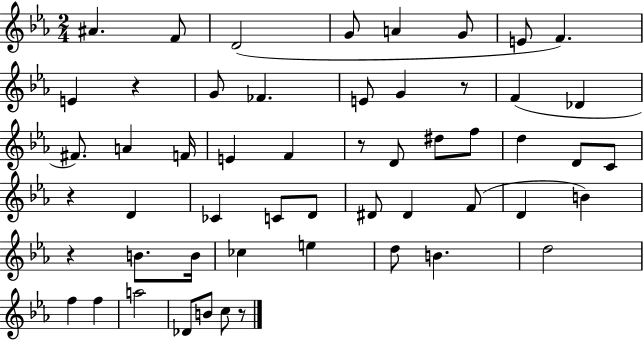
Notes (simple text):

A#4/q. F4/e D4/h G4/e A4/q G4/e E4/e F4/q. E4/q R/q G4/e Fb4/q. E4/e G4/q R/e F4/q Db4/q F#4/e. A4/q F4/s E4/q F4/q R/e D4/e D#5/e F5/e D5/q D4/e C4/e R/q D4/q Cb4/q C4/e D4/e D#4/e D#4/q F4/e D4/q B4/q R/q B4/e. B4/s Cb5/q E5/q D5/e B4/q. D5/h F5/q F5/q A5/h Db4/e B4/e C5/e R/e